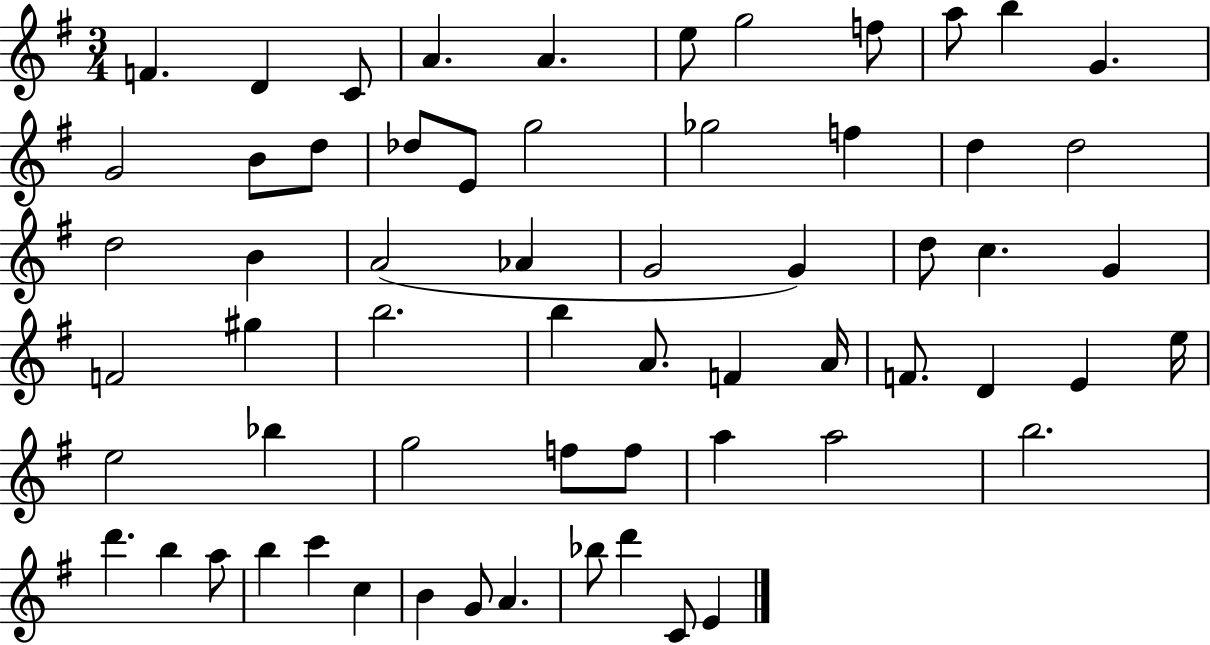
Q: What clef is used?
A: treble